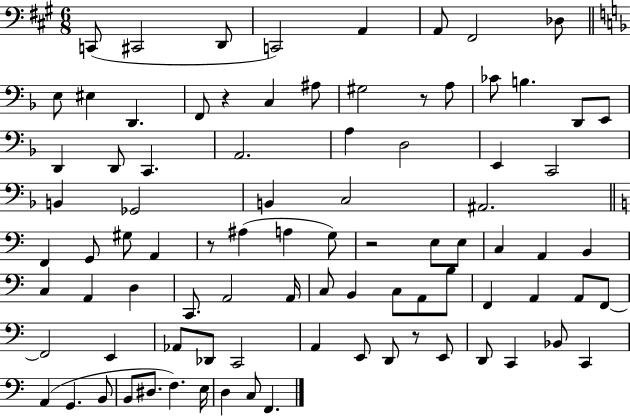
X:1
T:
M:6/8
L:1/8
K:A clef=bass
(=C,, ^C,,4 D,, | =C,,4) A,,2 | A,, F,,4 _D, ||
K:F clef=bass
E, ^E,2 D,,3 | F,, z2 C,2 ^A, | ^G,4 z A, | _C =B,3 D,, E,, |
D,,2 D,, C,,3 | A,,6 | A,2 D,4 | E,,2 C,,4 |
=B,,2 _G,,4 | =B,,2 C,4 | ^A,,6 ||
K:C clef=bass
F,,2 G,, ^G, A,,2 | z (^A,2 =A,2 G,) | z4 E, E, | C,2 A,,2 B,,2 |
C,2 A,,2 D,2 | C,,3/2 A,,4 A,,/2 | C, B,,2 C, A,, B, | F,,2 A,,2 A,, F,,- |
F,,4 E,,2 | _A,, _D,, C,,4 | A,,2 E,, D,, z E,, | D,, C,,2 _B,, C,,2 |
(A,,2 G,,3 B,, | B,, ^D,3/2 F,3) E,/2 | D,2 C, F,,3 |]